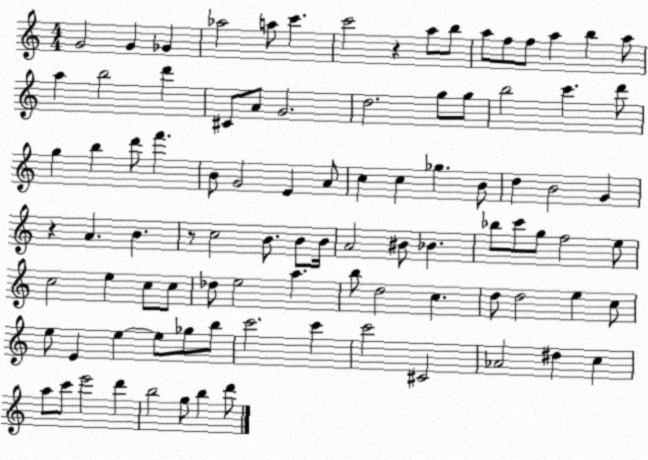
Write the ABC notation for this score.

X:1
T:
M:4/4
L:1/8
K:C
G4 G2 _G2 | _a4 =a c'3 | c'4 z2 a b | a f f a2 b2 a |
a2 b4 d'2 | ^C A G6 | d6 g g | b4 c'3 d' |
g2 b2 d' f'3 | B G4 E2 A | c2 c2 _g3 B | d2 B4 G2 |
z2 A3 B3 | z c4 B3/2 B B/2 | A4 ^B _B3 | _b c' g f4 e |
c4 e2 c c | _d e4 a3 | b d4 c3 | d d4 e2 c |
e E2 e2- e _g b | c'6 c'2 | c'4 ^C4 | _A4 ^d2 c2 |
a c' e'4 d'2 | b4 g b2 d' |]